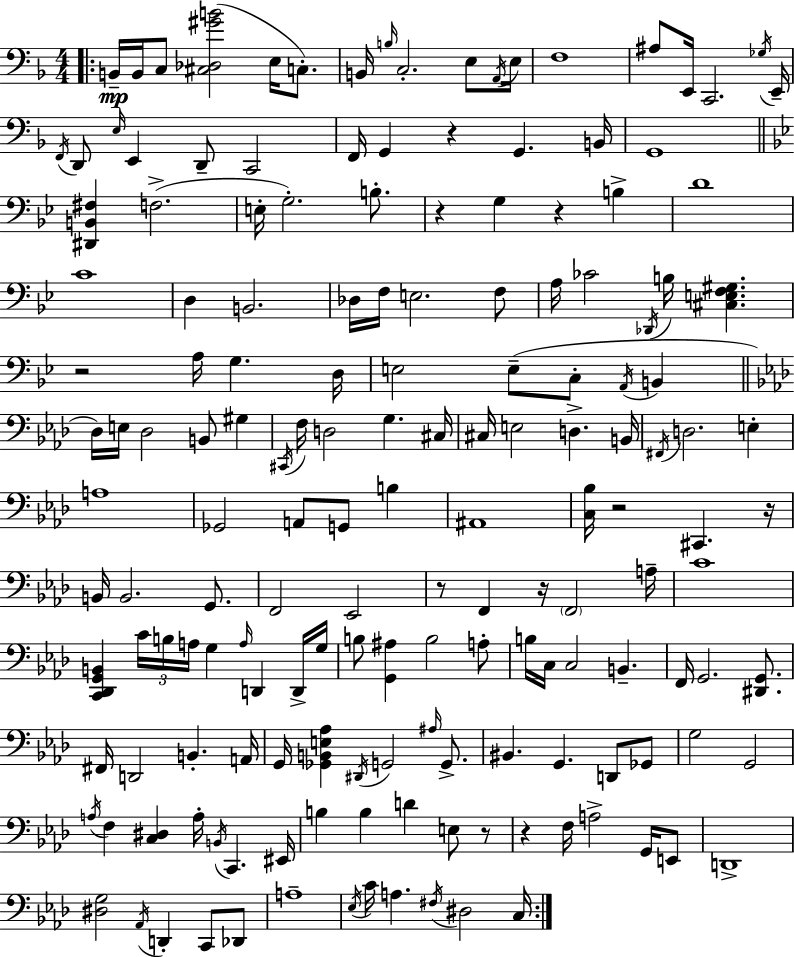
{
  \clef bass
  \numericTimeSignature
  \time 4/4
  \key f \major
  \repeat volta 2 { \bar ".|:" b,16--\mp b,16 c8 <cis des gis' b'>2( e16 c8.-.) | b,16 \grace { b16 } c2.-. e8 \acciaccatura { a,16 } e16 | f1 | ais8 e,16 c,2. \acciaccatura { ges16 } e,16-- | \break \acciaccatura { f,16 } d,8 \grace { e16 } e,4 d,8-- c,2 | f,16 g,4 r4 g,4. b,16 | g,1 | \bar "||" \break \key bes \major <dis, b, fis>4 f2.->( | e16-. g2.-.) b8.-. | r4 g4 r4 b4-> | d'1 | \break c'1 | d4 b,2. | des16 f16 e2. f8 | a16 ces'2 \acciaccatura { des,16 } b16 <cis e f gis>4. | \break r2 a16 g4. d16 | e2 e8--( c8-. \acciaccatura { a,16 } b,4 | \bar "||" \break \key f \minor des16) e16 des2 b,8 gis4 | \acciaccatura { cis,16 } f16 d2 g4. cis16 | cis16 e2 d4.-> b,16 | \acciaccatura { fis,16 } d2. e4-. | \break a1 | ges,2 a,8 g,8 b4 | ais,1 | <c bes>16 r2 cis,4. r16 | \break b,16 b,2. g,8. | f,2 ees,2 | r8 f,4 r16 \parenthesize f,2 a16-- | c'1 | \break <c, des, g, b,>4 \tuplet 3/2 { c'16 b16 a16 } g4 \grace { a16 } d,4 d,16-> g16 | b8 <g, ais>4 b2 a8-. | b16 c16 c2 b,4.-- | f,16 g,2. <dis, g,>8. | \break fis,16 d,2 b,4.-. a,16 | g,16 <ges, b, e aes>4 \acciaccatura { dis,16 } g,2 \grace { ais16 } g,8.-> | bis,4. g,4. d,8 ges,8 | g2 g,2 | \break \acciaccatura { a16 } f4 <c dis>4 a16-. \acciaccatura { b,16 } c,4. eis,16 | b4 b4 d'4 e8 r8 | r4 f16 a2-> g,16 e,8 | d,1-> | \break <dis g>2 \acciaccatura { aes,16 } d,4-. c,8 des,8 | a1-- | \acciaccatura { ees16 } c'16 a4. \acciaccatura { fis16 } dis2 c16 | }
}